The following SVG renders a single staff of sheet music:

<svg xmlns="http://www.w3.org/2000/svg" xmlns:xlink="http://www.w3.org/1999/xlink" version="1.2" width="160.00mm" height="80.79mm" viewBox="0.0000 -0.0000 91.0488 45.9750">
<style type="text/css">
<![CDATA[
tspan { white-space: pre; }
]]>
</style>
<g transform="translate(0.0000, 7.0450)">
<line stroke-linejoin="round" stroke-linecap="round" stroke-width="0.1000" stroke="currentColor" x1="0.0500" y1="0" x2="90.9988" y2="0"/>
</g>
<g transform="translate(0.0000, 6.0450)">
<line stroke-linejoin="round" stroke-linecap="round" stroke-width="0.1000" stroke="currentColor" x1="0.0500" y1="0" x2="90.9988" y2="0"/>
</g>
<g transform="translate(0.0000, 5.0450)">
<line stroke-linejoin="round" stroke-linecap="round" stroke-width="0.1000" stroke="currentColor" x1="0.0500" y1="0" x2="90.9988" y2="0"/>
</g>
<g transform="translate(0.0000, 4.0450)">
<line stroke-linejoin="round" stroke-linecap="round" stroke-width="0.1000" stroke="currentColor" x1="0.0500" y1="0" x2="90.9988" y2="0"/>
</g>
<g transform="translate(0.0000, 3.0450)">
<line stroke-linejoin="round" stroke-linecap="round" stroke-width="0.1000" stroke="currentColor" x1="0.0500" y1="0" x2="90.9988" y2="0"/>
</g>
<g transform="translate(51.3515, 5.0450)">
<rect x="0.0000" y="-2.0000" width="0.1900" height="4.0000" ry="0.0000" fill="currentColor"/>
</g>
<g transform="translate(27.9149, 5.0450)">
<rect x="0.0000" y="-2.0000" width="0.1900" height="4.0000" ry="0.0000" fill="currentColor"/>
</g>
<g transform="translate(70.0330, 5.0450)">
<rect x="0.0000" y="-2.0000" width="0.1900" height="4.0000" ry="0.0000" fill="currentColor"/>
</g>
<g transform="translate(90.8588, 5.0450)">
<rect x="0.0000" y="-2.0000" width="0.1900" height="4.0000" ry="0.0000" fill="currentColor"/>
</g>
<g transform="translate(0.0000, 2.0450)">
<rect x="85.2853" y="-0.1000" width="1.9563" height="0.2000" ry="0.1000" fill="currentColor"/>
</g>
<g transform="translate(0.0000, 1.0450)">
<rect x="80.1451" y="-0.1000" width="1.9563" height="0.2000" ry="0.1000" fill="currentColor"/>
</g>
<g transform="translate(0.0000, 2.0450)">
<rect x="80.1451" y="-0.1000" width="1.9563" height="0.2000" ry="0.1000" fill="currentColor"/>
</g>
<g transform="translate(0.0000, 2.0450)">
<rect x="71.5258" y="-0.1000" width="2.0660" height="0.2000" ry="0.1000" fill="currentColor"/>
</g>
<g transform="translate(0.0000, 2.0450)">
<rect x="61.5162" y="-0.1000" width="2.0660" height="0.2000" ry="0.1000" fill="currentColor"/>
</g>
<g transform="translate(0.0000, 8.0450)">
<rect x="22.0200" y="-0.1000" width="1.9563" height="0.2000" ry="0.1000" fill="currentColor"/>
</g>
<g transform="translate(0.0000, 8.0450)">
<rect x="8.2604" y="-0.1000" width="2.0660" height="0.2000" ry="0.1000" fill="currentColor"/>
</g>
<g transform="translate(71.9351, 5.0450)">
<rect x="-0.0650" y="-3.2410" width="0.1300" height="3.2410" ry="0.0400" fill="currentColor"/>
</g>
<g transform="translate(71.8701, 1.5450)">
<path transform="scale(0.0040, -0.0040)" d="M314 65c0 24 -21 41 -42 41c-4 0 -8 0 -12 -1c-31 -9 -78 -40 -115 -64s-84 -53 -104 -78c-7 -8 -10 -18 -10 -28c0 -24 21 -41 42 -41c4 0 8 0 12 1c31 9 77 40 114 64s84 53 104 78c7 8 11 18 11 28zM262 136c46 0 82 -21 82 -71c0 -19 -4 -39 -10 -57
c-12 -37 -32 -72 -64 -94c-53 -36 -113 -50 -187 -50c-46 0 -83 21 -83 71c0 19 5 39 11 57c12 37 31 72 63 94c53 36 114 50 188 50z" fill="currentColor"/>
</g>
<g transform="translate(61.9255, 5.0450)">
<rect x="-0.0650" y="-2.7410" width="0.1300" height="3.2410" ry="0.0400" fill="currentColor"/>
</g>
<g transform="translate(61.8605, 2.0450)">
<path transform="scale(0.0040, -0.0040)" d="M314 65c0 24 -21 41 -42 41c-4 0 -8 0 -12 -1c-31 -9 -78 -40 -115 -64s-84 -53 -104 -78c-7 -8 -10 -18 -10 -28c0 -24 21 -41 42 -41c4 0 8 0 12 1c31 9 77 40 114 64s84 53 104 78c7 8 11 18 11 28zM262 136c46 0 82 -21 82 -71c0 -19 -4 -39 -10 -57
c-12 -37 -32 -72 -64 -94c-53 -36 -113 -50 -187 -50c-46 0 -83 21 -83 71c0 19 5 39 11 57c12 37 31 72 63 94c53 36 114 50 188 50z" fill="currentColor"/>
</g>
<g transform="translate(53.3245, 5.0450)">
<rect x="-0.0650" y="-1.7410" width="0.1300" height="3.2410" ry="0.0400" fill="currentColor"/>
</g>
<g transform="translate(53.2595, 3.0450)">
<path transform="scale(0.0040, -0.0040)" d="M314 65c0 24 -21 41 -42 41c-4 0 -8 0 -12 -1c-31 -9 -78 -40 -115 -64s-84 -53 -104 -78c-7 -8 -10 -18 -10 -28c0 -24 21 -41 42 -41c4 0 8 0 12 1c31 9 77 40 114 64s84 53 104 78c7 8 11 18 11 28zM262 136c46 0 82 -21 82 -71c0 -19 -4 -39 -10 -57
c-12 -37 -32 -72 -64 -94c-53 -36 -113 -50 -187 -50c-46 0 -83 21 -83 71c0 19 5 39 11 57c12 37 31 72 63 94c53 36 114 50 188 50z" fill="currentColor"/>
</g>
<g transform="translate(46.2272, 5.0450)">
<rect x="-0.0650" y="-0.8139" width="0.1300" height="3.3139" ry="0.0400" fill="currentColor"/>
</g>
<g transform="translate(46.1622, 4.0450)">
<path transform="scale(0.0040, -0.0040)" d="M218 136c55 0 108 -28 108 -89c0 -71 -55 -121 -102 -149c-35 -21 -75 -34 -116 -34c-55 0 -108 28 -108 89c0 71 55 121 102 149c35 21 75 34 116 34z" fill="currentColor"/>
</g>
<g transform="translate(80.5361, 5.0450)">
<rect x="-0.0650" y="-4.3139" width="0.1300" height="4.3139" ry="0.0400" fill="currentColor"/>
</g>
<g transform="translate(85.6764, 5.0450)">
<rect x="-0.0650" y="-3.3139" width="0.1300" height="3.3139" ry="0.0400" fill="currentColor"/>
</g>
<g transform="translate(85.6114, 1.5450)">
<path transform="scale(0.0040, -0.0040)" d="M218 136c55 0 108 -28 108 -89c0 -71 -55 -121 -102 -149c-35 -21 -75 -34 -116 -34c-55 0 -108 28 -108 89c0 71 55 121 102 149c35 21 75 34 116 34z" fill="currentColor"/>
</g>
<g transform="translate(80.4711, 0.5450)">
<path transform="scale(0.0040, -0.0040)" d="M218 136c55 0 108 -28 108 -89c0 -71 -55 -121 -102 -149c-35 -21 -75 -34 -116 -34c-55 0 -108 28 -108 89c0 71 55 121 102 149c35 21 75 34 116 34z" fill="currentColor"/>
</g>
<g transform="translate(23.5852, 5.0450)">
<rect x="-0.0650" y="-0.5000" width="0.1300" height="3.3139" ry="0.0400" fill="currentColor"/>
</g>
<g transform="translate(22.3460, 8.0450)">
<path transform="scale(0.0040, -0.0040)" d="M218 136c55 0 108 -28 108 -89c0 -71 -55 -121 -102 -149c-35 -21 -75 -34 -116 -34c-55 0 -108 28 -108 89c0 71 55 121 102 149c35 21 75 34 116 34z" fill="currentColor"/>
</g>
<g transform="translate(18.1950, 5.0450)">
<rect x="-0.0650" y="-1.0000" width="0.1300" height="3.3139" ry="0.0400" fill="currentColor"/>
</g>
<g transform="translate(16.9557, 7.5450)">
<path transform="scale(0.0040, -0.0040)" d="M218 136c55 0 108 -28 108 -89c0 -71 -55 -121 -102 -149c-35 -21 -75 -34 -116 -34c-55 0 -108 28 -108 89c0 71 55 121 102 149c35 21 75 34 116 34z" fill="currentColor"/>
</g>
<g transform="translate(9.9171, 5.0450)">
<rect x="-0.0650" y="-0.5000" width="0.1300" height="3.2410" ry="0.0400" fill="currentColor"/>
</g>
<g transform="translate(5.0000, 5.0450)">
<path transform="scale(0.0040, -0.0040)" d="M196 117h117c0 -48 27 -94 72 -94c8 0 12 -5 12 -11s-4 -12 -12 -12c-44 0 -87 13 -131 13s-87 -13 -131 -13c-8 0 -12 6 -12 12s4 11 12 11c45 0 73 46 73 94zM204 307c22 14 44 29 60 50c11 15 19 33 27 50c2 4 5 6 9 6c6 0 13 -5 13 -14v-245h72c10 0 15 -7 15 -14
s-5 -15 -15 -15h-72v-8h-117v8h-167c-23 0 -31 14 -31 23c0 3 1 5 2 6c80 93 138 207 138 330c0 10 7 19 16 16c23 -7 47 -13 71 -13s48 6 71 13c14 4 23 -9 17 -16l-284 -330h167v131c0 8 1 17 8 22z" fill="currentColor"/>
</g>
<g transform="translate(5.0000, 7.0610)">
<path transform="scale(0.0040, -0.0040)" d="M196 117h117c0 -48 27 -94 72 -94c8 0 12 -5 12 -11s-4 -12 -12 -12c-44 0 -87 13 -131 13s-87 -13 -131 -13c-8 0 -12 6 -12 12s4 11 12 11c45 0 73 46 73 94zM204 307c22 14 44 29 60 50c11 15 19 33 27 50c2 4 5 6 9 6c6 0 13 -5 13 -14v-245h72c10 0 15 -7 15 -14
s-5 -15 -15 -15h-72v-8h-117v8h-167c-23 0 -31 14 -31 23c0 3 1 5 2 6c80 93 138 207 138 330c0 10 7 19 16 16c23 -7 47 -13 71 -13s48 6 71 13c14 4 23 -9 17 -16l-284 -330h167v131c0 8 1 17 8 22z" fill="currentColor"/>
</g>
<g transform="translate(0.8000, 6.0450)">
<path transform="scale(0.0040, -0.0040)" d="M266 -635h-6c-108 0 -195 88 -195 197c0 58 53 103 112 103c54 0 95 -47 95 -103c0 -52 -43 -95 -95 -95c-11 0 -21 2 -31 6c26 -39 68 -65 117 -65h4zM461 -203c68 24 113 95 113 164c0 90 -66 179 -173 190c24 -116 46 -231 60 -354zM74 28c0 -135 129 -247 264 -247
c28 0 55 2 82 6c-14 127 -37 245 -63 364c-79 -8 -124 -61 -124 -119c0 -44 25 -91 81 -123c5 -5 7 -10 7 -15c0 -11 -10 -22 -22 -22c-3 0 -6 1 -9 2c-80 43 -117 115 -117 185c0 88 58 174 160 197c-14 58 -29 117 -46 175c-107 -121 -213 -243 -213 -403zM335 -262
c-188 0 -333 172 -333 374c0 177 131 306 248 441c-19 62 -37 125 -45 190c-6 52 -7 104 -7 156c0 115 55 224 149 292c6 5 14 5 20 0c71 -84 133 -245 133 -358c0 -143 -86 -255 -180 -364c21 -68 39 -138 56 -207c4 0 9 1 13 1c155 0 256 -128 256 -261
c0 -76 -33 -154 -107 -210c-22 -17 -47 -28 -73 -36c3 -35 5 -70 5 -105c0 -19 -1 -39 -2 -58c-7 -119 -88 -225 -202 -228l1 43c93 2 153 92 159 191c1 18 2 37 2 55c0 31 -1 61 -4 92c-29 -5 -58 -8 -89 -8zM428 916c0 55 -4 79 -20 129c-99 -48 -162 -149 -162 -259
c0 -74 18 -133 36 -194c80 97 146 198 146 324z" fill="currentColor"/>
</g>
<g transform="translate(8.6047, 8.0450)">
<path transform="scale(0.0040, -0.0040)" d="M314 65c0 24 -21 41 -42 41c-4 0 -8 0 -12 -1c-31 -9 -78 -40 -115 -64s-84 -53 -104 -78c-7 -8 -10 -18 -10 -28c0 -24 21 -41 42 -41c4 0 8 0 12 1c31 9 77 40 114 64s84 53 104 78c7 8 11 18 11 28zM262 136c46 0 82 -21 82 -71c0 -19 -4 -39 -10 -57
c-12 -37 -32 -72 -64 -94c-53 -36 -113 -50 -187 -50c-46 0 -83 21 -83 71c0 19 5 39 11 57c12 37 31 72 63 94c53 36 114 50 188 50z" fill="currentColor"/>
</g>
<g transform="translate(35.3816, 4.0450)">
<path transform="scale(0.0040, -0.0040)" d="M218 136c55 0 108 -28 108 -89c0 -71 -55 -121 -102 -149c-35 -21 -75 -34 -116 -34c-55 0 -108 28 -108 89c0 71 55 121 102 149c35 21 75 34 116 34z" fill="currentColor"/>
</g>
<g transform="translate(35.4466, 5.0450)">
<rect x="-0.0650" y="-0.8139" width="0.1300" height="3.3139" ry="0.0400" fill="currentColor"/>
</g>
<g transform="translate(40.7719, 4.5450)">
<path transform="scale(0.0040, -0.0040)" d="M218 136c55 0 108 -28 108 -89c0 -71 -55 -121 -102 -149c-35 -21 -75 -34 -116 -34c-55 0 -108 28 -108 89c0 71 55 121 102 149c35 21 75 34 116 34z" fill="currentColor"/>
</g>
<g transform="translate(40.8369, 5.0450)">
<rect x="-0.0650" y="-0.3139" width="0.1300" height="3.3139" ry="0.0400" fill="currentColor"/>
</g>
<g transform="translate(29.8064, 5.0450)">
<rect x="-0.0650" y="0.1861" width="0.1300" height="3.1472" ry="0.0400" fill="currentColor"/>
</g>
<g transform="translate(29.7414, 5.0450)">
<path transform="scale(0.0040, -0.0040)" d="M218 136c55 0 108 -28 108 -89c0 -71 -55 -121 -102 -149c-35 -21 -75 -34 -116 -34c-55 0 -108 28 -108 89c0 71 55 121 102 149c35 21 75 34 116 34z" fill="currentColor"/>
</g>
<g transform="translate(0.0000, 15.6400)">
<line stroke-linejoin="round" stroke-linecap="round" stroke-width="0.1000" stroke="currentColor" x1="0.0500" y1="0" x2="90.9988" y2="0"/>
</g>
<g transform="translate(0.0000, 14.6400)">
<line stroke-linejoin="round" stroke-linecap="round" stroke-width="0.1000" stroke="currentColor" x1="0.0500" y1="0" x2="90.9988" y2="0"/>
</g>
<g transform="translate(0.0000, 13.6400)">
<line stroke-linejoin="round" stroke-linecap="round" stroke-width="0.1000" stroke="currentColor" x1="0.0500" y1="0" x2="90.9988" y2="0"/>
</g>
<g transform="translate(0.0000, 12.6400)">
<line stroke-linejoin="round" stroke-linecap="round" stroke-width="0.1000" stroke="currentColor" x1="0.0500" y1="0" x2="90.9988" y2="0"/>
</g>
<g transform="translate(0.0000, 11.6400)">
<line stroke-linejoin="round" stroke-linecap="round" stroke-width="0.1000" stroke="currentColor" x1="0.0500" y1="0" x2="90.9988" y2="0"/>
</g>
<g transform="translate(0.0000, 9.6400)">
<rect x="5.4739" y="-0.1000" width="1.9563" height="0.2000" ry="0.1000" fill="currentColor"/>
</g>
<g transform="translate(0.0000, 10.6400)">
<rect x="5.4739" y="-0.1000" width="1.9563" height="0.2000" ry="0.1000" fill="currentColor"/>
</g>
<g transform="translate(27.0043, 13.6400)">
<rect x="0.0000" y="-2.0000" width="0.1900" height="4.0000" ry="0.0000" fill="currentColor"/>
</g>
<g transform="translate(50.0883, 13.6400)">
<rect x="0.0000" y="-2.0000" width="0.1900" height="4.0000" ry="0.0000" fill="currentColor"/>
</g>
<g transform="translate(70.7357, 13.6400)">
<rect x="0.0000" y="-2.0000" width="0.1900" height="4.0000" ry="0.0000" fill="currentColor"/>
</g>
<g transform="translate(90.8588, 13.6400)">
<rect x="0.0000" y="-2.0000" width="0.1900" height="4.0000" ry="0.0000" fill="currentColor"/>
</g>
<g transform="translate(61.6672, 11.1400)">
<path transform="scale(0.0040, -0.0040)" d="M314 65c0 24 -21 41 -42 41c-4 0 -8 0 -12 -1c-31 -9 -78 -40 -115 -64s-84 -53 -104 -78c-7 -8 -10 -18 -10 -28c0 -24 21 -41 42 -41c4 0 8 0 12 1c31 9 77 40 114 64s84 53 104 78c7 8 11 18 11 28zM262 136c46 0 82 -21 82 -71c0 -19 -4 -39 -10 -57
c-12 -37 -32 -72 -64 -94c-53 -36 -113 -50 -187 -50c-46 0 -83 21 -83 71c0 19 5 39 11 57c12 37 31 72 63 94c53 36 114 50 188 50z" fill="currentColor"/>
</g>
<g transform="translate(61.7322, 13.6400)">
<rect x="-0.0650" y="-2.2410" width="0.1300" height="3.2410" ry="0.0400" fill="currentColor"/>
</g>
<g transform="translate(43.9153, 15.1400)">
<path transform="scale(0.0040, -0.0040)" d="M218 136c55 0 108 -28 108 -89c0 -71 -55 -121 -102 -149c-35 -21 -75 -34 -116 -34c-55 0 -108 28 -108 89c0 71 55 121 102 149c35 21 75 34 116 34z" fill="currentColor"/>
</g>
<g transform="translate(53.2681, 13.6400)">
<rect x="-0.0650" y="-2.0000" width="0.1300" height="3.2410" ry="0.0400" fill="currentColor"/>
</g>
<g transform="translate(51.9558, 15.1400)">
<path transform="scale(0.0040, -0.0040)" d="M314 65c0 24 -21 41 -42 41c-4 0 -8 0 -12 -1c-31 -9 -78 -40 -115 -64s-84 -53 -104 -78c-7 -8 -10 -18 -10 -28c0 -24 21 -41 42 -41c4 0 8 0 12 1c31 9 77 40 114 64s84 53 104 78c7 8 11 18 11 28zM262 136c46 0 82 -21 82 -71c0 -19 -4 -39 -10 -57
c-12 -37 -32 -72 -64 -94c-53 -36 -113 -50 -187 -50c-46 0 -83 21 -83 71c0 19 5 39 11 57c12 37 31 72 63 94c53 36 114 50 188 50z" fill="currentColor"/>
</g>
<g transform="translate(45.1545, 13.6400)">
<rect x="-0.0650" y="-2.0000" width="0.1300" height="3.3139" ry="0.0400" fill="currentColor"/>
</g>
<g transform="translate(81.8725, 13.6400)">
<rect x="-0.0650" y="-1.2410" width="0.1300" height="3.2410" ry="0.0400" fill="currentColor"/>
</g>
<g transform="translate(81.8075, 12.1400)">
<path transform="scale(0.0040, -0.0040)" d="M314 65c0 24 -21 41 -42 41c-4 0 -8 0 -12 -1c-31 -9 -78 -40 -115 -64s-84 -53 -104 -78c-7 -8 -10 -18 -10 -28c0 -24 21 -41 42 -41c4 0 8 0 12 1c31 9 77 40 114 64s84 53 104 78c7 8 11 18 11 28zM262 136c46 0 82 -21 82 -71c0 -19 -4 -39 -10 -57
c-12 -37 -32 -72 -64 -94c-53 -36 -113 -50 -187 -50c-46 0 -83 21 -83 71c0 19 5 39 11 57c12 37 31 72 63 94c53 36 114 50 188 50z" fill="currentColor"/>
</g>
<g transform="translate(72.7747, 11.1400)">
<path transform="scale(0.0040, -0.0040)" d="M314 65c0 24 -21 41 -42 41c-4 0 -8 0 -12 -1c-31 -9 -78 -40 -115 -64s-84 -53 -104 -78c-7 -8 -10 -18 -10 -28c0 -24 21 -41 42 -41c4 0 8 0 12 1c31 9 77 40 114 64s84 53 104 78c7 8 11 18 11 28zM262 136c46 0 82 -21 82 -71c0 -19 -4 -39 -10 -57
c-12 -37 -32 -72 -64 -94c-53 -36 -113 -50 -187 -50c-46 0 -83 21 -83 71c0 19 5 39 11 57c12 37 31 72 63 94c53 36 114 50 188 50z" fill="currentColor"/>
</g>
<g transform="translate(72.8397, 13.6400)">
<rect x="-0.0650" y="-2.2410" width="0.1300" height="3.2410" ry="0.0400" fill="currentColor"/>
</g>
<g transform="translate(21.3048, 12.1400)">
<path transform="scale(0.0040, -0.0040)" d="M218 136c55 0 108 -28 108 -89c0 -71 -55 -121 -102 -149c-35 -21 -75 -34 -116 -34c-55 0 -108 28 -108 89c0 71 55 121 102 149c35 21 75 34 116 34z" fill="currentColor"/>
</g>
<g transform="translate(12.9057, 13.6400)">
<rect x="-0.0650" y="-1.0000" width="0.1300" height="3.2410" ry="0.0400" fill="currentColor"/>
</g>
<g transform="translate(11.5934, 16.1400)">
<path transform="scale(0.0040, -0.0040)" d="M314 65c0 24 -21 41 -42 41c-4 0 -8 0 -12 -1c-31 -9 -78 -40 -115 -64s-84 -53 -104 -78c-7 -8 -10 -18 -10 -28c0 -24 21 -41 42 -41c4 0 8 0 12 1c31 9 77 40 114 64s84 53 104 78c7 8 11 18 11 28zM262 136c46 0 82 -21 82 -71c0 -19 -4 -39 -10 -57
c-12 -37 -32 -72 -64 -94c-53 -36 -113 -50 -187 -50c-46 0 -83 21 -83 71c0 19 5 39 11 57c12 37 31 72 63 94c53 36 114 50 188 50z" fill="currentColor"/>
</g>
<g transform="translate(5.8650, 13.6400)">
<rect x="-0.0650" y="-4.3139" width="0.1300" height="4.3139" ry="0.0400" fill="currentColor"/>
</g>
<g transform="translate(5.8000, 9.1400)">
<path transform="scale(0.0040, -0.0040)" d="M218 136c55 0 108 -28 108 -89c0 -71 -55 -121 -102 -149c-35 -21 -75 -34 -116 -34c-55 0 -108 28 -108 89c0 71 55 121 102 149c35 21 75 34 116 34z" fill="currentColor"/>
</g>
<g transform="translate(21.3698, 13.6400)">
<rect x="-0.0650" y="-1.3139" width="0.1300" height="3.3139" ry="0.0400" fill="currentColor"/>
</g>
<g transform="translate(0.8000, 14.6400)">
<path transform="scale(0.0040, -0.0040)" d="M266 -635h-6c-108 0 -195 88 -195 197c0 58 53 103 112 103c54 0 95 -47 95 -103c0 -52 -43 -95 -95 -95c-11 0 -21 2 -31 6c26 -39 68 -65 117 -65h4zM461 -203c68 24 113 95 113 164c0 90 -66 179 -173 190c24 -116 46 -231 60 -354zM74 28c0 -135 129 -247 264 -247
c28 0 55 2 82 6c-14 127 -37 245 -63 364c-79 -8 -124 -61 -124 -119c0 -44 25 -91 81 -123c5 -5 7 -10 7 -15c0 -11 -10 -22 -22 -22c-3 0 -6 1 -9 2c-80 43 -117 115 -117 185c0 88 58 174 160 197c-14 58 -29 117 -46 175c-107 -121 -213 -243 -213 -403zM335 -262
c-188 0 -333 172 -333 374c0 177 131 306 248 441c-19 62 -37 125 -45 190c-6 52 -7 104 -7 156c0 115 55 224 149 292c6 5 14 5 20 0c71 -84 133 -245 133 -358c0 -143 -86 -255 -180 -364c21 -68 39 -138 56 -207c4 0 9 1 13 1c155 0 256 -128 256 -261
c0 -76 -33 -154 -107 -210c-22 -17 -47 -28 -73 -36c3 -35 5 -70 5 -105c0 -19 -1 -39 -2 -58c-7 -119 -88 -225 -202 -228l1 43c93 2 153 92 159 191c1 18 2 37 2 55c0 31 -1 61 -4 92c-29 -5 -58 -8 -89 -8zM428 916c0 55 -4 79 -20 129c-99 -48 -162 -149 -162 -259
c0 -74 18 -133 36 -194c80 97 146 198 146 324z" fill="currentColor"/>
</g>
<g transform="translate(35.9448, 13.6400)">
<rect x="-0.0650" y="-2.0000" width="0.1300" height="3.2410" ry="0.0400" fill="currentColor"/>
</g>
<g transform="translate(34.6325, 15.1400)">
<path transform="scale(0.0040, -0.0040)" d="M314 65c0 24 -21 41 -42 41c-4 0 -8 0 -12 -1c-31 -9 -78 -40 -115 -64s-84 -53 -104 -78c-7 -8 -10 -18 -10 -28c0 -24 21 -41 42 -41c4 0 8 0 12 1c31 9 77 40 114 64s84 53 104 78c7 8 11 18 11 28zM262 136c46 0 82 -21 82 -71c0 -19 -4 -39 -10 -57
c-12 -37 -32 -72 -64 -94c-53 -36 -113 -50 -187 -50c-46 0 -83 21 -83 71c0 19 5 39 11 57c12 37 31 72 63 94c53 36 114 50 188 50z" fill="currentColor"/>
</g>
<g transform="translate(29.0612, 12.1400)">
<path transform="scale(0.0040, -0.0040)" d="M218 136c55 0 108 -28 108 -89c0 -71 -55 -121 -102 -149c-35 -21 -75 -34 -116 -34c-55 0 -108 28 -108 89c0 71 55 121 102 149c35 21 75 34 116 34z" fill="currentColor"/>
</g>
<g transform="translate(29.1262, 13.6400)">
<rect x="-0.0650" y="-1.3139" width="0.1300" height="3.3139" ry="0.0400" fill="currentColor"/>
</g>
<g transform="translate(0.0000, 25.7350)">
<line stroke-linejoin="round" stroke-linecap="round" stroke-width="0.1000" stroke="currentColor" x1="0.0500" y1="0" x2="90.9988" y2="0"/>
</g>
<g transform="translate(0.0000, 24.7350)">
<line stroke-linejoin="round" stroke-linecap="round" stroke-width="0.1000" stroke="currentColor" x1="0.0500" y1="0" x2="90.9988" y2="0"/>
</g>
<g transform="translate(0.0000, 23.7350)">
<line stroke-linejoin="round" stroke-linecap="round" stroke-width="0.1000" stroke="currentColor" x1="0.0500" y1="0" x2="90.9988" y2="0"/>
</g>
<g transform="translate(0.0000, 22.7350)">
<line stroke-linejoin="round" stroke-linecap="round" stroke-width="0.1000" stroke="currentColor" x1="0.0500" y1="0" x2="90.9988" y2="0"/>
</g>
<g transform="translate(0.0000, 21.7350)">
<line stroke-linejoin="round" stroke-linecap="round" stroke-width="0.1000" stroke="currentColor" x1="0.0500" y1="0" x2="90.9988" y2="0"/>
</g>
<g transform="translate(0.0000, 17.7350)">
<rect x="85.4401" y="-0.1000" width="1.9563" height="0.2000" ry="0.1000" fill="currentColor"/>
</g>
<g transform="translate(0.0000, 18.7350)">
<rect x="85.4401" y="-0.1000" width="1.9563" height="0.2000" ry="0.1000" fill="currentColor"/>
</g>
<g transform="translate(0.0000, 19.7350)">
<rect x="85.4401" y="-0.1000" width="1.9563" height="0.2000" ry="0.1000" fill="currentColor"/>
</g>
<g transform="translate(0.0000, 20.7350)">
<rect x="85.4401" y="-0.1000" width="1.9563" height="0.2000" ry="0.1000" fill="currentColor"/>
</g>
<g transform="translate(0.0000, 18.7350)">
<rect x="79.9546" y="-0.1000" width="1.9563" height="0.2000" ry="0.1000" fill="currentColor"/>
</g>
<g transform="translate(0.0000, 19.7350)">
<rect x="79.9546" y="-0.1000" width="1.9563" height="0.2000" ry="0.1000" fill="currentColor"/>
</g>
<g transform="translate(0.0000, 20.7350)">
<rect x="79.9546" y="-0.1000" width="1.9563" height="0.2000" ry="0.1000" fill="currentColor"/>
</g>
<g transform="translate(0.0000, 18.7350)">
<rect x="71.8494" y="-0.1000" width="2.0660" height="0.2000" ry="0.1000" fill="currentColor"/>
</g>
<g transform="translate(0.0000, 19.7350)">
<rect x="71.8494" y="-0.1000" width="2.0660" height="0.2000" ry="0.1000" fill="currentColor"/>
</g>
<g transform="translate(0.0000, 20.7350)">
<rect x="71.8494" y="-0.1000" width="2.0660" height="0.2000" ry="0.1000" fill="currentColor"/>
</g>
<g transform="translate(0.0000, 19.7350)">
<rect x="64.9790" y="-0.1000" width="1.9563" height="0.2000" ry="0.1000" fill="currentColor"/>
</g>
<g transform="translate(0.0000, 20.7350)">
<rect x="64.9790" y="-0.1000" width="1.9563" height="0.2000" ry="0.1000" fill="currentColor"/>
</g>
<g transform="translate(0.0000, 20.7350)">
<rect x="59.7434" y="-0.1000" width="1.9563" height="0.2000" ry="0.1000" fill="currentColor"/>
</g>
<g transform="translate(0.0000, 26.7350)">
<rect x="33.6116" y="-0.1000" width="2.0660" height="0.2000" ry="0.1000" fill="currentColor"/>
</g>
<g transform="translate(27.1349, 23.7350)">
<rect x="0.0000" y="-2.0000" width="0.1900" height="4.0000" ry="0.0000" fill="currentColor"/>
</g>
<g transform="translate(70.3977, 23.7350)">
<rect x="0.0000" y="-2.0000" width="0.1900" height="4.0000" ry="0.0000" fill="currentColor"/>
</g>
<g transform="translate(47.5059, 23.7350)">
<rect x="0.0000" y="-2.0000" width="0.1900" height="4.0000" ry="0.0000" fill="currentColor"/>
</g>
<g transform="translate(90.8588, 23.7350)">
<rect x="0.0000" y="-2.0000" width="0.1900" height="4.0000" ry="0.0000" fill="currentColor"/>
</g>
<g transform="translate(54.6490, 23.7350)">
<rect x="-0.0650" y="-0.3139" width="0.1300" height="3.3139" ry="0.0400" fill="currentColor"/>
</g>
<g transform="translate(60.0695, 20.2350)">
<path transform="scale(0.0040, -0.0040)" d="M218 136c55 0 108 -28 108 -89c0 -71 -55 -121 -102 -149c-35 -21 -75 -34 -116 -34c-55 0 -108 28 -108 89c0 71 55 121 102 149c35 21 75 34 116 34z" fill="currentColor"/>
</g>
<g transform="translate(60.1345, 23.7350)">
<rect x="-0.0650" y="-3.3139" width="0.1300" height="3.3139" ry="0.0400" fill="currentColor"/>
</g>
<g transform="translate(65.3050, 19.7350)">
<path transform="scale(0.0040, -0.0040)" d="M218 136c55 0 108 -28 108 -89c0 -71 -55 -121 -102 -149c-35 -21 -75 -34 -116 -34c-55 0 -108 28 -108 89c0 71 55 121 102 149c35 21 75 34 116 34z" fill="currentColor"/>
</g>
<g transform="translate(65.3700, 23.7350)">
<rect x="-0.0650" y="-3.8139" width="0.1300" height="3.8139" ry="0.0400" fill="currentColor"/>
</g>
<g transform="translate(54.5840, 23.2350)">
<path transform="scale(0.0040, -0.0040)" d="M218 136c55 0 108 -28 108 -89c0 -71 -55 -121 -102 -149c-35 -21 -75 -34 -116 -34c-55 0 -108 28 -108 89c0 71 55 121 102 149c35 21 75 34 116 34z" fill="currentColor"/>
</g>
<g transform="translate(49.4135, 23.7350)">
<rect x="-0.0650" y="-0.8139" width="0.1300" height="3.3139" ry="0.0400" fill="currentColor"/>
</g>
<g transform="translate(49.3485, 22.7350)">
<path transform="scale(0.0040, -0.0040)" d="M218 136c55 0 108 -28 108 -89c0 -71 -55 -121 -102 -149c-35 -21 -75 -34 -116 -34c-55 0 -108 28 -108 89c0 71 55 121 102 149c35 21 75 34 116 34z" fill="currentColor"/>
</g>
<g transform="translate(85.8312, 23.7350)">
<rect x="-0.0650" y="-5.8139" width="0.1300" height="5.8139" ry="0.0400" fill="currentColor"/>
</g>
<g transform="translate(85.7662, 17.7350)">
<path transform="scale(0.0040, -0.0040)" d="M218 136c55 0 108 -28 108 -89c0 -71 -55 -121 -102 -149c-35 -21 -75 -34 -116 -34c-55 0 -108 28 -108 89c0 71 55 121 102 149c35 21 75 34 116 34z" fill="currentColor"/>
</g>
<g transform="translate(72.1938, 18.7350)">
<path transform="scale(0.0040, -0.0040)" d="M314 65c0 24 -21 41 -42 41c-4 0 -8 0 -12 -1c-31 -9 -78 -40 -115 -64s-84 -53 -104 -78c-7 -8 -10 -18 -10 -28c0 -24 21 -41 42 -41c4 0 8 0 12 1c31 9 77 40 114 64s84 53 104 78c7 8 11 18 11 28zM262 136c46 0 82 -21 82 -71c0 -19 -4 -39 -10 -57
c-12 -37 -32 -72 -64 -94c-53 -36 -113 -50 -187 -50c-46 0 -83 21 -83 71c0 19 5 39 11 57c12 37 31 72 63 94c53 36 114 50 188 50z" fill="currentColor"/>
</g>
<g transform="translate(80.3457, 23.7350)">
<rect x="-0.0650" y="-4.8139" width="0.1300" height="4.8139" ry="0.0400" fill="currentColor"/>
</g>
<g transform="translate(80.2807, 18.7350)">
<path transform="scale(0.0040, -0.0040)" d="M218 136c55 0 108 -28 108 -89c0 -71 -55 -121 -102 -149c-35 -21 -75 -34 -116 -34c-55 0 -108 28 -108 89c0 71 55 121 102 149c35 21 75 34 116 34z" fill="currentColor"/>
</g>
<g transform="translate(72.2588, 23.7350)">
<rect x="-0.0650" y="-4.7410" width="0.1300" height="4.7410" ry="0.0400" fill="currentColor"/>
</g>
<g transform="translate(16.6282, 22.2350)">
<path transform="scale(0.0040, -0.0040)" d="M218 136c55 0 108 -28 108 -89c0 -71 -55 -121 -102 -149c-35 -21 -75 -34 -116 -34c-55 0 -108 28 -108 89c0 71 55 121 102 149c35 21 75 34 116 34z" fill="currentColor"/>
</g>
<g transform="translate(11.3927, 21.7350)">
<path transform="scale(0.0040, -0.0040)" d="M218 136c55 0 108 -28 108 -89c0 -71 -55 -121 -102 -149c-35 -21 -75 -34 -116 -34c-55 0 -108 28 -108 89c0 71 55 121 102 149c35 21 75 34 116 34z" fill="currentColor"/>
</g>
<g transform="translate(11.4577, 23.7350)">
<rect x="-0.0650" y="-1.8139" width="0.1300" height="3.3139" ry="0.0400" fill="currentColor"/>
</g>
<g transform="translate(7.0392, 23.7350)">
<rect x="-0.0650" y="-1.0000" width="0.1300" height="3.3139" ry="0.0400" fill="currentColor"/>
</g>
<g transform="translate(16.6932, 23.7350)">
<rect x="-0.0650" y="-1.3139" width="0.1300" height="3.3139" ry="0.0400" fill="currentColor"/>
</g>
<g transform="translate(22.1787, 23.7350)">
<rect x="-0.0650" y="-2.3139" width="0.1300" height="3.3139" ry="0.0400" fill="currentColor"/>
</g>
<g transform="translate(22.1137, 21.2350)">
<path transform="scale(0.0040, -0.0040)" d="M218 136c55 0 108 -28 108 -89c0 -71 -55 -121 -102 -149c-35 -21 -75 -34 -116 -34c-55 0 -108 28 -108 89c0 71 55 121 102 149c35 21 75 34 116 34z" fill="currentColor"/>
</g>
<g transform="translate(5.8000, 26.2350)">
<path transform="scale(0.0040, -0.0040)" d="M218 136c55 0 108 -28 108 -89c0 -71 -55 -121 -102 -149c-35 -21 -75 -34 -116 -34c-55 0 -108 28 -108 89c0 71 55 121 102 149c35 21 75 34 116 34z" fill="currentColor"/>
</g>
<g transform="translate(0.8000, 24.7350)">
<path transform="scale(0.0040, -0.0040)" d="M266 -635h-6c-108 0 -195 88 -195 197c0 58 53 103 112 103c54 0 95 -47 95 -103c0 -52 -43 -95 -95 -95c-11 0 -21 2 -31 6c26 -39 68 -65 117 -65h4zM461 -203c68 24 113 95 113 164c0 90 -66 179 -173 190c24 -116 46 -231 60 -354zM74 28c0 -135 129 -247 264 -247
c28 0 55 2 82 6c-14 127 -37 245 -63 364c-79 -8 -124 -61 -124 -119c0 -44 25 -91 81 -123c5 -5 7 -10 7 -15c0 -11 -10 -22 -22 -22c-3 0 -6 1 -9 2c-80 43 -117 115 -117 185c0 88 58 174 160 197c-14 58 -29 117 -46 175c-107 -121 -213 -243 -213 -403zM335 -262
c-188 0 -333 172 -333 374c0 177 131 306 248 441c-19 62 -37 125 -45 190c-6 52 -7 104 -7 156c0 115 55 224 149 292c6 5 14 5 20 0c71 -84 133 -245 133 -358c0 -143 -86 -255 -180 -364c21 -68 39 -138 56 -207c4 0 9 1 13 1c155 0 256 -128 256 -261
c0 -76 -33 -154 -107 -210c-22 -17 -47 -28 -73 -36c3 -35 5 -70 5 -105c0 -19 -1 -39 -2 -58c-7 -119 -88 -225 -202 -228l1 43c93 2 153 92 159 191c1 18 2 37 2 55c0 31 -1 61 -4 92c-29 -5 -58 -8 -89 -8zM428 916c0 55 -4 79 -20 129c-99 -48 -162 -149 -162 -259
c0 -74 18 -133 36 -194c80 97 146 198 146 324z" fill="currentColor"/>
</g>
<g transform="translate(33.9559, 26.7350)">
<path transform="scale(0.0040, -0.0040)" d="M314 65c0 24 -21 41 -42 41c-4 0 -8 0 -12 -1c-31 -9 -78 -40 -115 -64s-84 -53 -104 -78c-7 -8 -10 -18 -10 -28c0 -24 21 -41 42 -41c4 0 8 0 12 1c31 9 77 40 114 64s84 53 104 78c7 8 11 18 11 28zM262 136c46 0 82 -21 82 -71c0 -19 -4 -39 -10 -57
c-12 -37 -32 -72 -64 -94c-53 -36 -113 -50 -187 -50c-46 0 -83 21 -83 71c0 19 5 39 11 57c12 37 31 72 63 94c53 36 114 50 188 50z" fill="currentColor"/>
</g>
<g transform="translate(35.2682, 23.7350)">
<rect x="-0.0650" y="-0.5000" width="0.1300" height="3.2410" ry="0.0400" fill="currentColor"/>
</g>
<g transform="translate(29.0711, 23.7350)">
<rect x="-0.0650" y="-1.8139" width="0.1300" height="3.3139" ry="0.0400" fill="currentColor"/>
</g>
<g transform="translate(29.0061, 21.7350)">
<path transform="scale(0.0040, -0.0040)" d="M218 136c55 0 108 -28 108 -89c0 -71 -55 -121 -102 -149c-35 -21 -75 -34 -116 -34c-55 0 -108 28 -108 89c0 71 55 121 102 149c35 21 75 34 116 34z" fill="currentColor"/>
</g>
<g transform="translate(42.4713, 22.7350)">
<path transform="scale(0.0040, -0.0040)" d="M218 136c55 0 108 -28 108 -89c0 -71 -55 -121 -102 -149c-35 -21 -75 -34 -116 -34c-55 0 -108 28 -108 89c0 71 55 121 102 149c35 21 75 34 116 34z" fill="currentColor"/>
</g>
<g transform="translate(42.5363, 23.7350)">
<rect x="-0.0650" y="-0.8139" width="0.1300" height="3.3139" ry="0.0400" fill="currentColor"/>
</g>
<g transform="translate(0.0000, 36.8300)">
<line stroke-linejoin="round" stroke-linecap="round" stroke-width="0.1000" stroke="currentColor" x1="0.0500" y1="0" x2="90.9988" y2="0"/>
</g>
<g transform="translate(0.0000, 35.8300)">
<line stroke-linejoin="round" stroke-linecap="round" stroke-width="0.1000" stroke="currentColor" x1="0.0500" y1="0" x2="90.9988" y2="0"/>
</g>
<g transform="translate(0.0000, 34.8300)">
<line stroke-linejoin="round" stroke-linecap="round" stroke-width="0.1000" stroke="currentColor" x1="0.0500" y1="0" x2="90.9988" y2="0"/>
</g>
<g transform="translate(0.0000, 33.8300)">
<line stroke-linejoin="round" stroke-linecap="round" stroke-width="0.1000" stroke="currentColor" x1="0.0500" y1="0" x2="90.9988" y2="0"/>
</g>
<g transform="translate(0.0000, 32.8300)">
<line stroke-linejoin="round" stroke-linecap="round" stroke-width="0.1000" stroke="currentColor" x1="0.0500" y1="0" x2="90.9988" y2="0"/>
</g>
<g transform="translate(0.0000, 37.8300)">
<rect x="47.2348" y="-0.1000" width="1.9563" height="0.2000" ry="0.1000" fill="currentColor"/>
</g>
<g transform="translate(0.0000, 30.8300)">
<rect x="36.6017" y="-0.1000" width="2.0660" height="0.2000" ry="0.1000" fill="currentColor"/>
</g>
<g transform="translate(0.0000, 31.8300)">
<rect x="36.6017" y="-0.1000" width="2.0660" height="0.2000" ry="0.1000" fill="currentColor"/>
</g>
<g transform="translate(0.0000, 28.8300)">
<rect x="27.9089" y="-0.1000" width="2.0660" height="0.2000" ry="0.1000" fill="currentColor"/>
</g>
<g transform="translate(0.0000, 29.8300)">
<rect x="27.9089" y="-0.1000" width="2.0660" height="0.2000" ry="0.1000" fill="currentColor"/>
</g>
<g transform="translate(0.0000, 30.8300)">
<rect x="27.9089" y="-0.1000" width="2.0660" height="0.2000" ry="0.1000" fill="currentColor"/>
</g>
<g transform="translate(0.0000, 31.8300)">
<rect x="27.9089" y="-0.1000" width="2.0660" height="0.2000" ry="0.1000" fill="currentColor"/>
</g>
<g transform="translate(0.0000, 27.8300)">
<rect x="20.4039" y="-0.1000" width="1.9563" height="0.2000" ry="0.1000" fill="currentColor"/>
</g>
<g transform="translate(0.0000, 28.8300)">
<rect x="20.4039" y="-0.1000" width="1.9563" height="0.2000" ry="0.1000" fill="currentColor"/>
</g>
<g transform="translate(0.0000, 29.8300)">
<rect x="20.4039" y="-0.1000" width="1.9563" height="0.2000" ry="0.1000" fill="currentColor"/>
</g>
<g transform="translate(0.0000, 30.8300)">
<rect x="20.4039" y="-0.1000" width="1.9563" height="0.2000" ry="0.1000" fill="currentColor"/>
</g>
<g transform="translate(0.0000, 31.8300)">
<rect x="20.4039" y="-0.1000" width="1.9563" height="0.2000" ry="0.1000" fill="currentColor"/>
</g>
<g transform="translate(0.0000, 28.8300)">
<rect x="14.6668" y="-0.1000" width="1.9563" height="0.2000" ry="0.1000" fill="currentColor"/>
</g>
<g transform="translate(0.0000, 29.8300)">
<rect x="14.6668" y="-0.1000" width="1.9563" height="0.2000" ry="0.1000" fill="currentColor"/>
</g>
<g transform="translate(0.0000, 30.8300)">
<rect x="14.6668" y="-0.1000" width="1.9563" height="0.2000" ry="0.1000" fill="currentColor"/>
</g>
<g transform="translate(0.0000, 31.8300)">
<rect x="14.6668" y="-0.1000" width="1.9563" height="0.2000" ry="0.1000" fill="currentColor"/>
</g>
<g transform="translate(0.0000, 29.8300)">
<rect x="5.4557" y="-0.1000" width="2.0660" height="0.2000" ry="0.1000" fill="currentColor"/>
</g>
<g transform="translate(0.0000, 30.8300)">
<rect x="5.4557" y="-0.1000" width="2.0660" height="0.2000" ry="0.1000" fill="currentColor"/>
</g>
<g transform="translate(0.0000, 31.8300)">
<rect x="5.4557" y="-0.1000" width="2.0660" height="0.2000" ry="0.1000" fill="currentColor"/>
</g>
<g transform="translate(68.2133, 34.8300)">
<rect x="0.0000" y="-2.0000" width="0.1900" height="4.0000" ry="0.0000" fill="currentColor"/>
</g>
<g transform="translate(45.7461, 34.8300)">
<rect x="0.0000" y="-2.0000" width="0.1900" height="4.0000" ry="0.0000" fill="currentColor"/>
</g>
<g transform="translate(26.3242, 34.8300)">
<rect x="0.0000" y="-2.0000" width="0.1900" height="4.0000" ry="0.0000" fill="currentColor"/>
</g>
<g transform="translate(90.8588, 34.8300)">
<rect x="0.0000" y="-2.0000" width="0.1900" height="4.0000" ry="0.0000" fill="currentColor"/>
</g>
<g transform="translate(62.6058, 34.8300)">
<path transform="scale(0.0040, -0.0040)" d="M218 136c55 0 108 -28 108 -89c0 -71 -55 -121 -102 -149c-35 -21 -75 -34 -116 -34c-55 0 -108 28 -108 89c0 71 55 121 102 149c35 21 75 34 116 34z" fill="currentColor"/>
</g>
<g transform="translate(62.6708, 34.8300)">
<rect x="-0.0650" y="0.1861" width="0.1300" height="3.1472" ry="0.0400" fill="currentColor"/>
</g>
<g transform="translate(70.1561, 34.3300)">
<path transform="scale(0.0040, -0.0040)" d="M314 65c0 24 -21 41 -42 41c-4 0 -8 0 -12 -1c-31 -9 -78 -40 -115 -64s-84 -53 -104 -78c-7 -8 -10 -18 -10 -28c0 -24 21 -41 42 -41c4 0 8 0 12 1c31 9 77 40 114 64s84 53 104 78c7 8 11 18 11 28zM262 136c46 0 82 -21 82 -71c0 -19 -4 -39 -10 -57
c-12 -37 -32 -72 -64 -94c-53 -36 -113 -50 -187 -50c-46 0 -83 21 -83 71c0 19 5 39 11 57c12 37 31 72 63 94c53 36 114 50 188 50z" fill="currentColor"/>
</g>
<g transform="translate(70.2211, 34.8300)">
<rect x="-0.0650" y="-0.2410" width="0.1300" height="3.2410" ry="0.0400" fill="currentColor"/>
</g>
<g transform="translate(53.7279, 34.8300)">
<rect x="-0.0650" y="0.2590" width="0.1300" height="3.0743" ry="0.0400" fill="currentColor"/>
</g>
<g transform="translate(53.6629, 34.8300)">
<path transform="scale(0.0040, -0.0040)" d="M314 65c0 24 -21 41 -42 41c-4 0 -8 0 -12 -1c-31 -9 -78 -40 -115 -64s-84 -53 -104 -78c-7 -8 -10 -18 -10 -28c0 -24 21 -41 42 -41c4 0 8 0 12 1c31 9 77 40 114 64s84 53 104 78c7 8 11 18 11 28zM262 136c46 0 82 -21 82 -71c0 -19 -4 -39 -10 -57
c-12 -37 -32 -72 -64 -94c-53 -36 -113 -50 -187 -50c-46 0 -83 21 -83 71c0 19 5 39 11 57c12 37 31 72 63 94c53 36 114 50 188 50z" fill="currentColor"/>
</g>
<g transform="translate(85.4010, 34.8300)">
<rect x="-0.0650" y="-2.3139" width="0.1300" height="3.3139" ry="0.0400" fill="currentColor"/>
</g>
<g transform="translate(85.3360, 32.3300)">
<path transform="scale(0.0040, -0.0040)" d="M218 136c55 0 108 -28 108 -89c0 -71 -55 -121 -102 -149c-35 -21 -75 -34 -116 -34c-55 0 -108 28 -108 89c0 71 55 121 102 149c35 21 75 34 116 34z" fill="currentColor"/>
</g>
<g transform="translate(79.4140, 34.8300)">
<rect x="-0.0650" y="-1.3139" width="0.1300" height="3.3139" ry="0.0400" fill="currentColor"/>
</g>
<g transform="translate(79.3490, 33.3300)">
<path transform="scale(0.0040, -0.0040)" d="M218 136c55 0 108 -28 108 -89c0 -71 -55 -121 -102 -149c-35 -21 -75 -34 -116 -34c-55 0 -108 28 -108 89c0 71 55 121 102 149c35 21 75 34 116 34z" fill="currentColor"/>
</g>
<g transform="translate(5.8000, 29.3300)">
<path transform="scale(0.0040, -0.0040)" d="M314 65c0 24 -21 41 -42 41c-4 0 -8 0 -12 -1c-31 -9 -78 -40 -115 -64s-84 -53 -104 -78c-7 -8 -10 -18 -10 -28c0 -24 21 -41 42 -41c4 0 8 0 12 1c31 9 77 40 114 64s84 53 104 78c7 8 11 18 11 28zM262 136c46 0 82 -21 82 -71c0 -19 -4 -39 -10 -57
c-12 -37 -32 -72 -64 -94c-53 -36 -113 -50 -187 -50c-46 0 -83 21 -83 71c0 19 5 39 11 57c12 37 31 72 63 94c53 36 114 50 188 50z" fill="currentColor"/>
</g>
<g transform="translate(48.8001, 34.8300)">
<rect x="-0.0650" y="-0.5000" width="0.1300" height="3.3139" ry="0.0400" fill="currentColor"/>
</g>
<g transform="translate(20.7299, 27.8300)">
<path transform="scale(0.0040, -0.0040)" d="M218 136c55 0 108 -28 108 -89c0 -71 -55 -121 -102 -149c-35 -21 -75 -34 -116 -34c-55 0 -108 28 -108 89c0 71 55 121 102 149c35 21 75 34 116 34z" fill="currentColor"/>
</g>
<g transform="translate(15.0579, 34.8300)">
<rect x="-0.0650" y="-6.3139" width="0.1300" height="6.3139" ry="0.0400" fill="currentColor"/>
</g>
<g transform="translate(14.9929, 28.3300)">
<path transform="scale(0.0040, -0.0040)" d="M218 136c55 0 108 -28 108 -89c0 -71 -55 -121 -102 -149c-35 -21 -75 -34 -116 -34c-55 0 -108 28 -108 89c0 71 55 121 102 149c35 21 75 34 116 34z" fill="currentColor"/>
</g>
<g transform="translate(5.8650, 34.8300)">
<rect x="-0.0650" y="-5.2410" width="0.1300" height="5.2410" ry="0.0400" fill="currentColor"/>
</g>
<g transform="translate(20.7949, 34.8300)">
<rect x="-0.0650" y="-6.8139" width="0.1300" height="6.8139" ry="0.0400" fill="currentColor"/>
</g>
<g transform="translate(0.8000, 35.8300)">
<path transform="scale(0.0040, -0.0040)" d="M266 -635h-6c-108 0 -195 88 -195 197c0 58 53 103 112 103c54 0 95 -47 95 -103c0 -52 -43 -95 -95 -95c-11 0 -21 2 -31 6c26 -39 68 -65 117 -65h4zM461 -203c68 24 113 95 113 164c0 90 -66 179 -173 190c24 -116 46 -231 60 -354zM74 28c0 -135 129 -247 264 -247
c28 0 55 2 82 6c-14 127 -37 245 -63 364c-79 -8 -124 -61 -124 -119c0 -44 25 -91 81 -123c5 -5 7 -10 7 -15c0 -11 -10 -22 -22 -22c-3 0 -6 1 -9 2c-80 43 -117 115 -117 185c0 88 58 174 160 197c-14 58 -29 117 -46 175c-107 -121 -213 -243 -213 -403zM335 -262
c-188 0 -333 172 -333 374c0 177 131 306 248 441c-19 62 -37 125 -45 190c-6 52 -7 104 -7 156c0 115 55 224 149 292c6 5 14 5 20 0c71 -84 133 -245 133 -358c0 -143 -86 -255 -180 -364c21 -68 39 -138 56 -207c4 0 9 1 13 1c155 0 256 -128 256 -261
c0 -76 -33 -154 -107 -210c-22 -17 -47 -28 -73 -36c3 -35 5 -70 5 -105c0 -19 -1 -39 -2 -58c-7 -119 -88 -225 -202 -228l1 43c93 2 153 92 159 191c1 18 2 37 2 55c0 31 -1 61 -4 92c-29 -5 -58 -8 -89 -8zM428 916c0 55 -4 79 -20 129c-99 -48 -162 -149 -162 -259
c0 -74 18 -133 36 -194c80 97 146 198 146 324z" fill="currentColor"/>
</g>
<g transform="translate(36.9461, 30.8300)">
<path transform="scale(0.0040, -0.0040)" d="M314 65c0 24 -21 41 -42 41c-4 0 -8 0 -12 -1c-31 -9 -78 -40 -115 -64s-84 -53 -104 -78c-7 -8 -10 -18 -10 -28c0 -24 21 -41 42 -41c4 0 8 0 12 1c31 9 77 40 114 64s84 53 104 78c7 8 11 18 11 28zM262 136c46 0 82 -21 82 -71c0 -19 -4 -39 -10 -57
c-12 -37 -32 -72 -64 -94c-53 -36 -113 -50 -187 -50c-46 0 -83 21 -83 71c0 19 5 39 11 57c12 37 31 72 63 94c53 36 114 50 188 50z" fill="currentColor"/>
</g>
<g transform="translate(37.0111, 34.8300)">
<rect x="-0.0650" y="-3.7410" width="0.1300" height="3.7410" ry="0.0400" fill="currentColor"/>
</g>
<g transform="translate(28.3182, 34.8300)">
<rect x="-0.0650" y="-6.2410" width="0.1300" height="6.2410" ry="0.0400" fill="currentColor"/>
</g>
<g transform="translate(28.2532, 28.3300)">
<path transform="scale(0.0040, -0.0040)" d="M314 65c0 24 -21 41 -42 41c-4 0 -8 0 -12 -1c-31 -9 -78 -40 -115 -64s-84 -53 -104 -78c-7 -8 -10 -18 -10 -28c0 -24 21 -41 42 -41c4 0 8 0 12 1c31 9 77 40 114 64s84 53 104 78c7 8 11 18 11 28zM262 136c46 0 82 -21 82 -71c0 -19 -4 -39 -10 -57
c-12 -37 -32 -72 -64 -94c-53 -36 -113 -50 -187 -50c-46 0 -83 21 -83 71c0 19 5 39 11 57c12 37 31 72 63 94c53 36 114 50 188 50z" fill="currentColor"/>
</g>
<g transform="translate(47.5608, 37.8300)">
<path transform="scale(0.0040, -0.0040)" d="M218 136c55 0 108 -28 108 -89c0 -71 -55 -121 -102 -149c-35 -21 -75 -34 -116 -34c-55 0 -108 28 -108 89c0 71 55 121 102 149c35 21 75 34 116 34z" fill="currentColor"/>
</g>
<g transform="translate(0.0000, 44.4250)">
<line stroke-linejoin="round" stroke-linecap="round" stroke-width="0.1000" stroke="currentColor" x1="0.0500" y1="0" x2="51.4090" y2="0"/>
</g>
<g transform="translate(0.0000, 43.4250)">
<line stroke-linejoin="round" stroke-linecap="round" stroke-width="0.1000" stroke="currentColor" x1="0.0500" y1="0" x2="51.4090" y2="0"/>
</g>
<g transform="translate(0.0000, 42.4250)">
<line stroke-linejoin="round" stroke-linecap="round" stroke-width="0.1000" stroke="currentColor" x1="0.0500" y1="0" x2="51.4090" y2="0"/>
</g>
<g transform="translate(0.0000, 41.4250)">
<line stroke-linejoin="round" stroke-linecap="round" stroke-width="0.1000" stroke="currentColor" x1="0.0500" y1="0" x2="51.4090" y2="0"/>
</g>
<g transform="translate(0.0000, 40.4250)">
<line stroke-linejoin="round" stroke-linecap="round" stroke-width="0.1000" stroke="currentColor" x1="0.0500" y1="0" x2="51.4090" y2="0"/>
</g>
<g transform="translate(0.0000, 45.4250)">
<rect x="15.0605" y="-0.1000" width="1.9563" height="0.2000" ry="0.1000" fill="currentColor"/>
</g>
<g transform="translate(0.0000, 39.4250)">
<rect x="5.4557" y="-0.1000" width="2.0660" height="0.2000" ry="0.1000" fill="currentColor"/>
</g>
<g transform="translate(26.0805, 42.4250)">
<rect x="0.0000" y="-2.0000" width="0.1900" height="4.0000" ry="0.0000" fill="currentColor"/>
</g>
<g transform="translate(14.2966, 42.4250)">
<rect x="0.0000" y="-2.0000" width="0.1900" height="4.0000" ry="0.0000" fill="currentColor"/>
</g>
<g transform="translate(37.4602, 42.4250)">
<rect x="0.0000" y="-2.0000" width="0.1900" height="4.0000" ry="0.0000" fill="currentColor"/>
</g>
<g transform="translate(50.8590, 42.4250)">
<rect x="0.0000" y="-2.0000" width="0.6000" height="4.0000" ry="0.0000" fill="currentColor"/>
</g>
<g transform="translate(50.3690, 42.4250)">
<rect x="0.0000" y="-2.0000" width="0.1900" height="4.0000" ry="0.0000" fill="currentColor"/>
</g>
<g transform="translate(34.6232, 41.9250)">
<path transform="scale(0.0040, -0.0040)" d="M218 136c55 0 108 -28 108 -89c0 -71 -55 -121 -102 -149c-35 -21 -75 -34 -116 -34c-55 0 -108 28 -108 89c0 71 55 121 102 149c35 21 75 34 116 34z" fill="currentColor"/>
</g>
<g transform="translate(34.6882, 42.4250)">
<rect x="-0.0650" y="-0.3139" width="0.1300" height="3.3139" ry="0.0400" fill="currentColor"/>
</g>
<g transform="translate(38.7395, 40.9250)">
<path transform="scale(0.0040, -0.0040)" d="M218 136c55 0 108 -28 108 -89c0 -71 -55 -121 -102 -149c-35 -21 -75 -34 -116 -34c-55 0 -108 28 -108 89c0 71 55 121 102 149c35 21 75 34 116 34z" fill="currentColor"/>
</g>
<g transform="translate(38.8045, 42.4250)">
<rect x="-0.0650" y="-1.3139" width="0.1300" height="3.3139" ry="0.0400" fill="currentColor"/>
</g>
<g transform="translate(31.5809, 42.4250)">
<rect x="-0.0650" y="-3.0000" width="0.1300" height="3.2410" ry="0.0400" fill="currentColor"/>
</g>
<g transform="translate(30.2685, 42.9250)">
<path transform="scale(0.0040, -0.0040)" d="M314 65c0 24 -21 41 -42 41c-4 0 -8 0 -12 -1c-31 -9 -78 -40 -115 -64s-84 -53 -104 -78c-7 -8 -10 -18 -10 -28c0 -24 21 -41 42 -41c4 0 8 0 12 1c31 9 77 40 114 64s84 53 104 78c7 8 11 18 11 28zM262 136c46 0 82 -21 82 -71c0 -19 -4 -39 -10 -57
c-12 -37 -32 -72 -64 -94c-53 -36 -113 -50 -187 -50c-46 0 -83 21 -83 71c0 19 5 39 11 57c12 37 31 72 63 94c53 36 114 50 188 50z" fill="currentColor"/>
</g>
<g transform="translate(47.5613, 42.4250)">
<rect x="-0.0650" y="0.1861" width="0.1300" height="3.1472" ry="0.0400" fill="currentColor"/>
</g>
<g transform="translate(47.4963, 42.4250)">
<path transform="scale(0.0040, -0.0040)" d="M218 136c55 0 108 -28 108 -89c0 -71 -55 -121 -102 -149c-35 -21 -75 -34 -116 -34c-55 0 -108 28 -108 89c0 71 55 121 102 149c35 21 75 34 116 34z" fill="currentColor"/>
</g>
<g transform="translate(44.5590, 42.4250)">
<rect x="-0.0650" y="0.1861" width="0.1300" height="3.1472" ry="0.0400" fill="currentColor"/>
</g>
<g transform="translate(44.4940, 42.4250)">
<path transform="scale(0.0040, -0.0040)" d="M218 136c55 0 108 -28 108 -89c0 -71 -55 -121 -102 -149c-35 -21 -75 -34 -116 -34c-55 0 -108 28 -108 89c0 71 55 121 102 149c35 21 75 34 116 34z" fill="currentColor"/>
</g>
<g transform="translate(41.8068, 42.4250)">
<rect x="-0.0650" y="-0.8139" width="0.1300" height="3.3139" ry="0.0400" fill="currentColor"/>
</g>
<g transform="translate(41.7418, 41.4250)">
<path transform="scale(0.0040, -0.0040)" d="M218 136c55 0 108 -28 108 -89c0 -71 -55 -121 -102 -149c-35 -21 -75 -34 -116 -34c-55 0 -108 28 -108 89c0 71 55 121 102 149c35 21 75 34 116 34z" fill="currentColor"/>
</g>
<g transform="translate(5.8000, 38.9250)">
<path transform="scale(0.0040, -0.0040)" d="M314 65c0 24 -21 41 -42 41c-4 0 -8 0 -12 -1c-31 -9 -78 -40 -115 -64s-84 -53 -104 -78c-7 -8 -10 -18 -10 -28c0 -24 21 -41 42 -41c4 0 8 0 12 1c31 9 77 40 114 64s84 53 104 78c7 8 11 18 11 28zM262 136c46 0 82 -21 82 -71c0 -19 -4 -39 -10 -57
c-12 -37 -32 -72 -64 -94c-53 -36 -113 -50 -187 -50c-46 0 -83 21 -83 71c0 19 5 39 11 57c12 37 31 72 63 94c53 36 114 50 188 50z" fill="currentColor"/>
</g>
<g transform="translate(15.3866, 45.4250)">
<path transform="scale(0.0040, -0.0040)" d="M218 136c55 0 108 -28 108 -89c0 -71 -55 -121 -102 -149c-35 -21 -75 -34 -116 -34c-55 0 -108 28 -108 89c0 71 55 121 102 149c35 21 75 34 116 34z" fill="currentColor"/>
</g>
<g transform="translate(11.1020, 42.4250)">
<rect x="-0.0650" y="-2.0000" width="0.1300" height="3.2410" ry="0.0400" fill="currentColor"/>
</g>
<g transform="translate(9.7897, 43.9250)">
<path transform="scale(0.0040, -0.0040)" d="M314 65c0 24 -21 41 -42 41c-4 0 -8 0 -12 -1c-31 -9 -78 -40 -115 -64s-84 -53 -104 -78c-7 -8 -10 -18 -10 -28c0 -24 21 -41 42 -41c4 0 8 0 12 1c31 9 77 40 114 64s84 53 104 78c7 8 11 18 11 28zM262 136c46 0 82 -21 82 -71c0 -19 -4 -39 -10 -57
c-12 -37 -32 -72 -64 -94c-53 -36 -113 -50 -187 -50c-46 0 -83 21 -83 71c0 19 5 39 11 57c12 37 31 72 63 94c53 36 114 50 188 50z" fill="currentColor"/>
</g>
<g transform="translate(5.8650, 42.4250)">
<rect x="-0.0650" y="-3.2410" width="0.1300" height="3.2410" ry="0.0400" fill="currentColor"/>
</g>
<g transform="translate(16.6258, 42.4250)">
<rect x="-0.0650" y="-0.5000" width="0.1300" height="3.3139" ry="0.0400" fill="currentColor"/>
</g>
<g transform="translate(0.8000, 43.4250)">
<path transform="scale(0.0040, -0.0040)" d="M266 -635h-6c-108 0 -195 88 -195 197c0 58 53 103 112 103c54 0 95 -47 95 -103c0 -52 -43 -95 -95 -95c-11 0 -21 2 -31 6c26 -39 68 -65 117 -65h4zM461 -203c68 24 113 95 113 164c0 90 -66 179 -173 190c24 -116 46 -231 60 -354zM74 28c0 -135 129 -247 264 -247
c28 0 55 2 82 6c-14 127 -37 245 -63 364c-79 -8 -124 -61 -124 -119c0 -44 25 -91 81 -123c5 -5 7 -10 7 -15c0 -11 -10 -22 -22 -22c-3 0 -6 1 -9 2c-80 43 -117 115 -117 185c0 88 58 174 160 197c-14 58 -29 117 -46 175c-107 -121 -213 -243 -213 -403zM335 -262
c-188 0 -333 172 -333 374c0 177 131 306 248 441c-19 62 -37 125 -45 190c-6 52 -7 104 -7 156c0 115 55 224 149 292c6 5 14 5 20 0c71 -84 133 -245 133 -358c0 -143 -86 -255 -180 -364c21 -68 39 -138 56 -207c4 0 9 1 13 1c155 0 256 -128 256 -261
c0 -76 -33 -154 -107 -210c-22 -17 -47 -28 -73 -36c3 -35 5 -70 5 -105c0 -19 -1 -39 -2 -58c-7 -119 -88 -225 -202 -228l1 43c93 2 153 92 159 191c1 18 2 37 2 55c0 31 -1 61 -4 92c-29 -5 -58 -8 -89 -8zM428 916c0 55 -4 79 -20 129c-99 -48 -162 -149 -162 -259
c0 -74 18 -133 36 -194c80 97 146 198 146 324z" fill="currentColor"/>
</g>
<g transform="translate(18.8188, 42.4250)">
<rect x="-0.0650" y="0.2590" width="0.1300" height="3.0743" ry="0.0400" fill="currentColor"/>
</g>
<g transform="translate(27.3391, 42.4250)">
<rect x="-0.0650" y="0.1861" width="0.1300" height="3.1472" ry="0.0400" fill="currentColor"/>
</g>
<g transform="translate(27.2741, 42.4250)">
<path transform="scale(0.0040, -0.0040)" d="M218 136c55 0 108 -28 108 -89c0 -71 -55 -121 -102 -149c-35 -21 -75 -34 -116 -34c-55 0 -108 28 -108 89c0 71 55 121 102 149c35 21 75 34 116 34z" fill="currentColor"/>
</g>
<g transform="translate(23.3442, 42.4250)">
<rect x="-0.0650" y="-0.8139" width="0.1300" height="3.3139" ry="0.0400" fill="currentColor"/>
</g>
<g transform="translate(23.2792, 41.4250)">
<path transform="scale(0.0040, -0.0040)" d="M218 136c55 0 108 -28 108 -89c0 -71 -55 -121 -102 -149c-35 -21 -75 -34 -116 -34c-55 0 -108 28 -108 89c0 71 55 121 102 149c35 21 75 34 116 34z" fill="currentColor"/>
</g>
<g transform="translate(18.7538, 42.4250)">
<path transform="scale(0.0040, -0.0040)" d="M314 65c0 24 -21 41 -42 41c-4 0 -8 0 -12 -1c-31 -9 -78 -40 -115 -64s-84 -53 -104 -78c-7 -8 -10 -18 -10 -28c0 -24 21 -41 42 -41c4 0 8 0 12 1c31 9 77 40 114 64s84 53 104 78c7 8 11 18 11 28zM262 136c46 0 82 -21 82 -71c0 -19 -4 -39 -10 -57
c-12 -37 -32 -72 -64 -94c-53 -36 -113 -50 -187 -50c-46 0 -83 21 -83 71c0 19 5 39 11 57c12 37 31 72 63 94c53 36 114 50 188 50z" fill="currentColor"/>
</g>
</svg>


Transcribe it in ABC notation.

X:1
T:
M:4/4
L:1/8
K:C
C4 D2 C2 | B2 d2 c2 d2 | f4 a4 | b4 d'2 b2 |
d'2 D4 e2 | e2 F4 F2 | F4 g4 | g4 e4 |
D2 f2 e2 g2 | f2 C4 d2 | d2 c2 b2 c'2 | e'4 e'2 g'2 |
f'4 a'2 b'2 | a'4 c'4 | C2 B4 B2 | c4 e2 g2 |
b4 F4 | C2 B4 d2 | B2 A4 c2 | e2 d2 B2 B2 |]